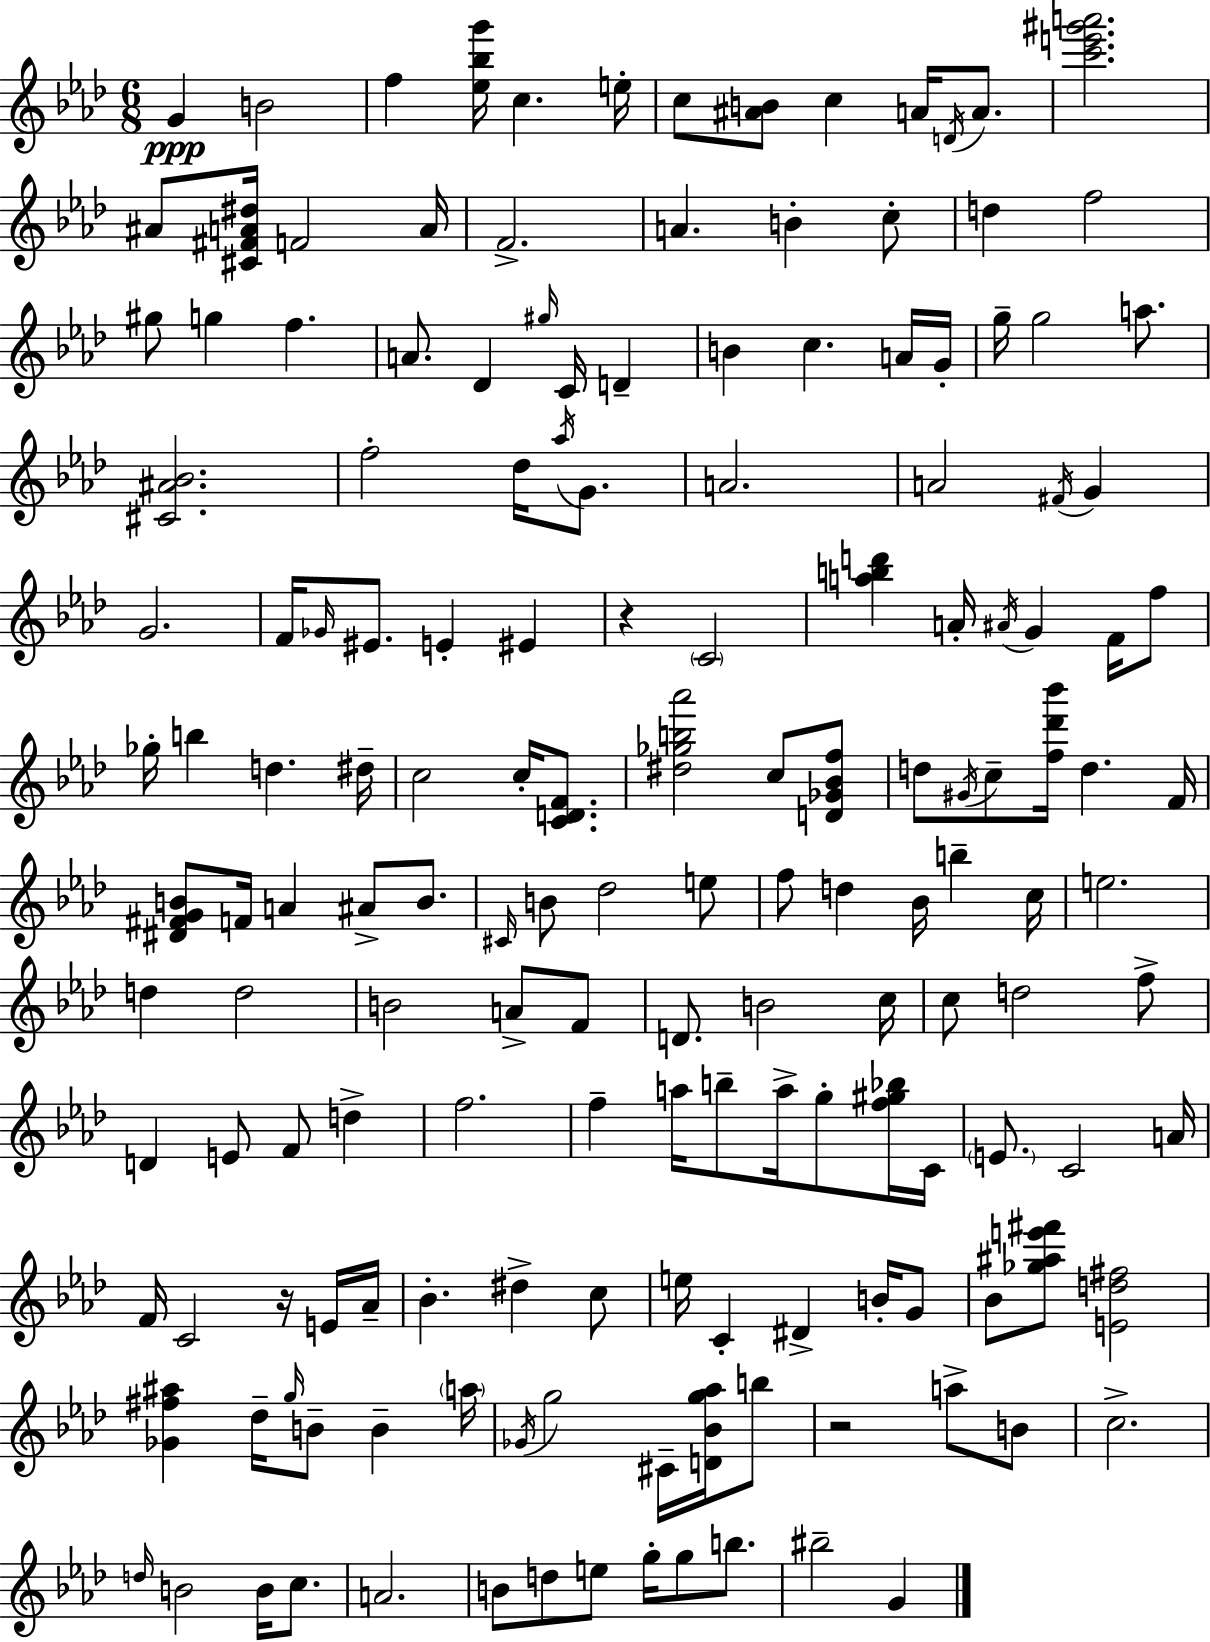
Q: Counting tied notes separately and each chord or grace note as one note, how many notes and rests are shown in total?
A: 162